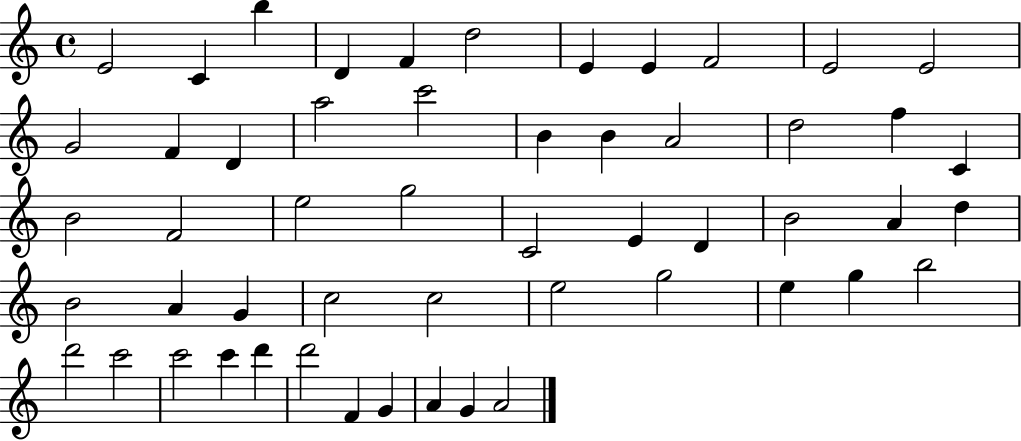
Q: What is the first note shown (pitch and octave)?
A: E4